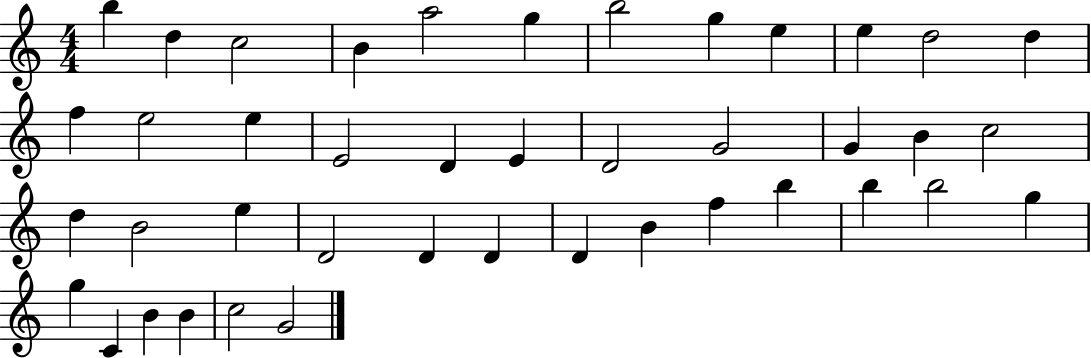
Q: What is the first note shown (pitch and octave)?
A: B5